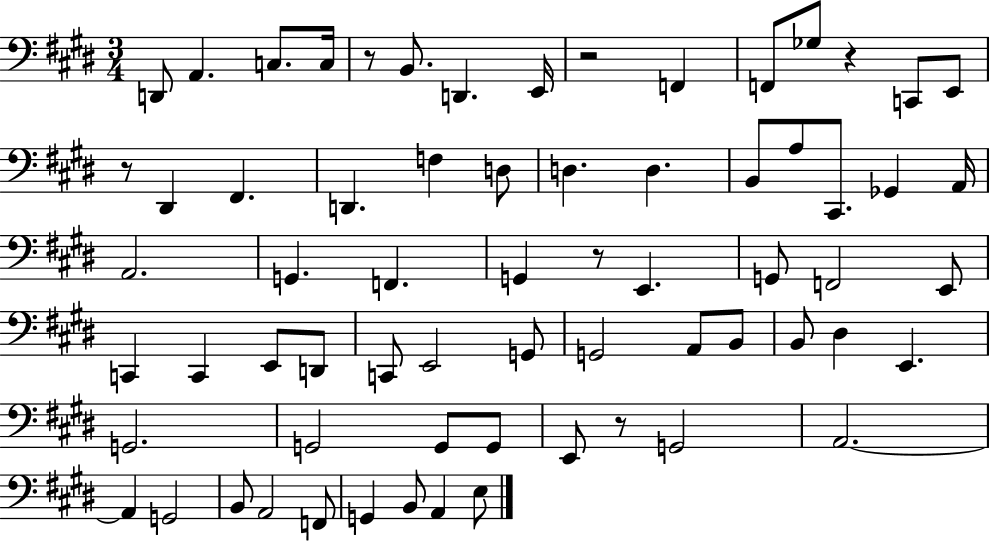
X:1
T:
M:3/4
L:1/8
K:E clef=bass
=D,, A,,3 =C,3/2 =C,/2 | z B,,3/2 =D,,3 E,,/2 | z4 =F,,2 | =F,, _G, z2 =C,, E,, |
z D,,2 F,,3 | =D,,3 =F,2 =D, | =D,3 =D,3 | B,, A, C,,3/2 _G,,2 A,,/2 |
A,,6 | =G,,3 =F,,3 | =G,,2 z E,,3 | =G,, =F,,4 E,, |
=C,,2 =C,,2 E,, =D,, | =C,, E,,4 =G,, | =G,,4 A,, B,, | B,, D,2 E,,3 |
=G,,6 | =G,,4 =G,, =G,, | E,, z =G,,4 | A,,6- |
A,,2 =G,,4 | B,, A,,4 =F,, | =G,,2 B,, A,,2 E, |]